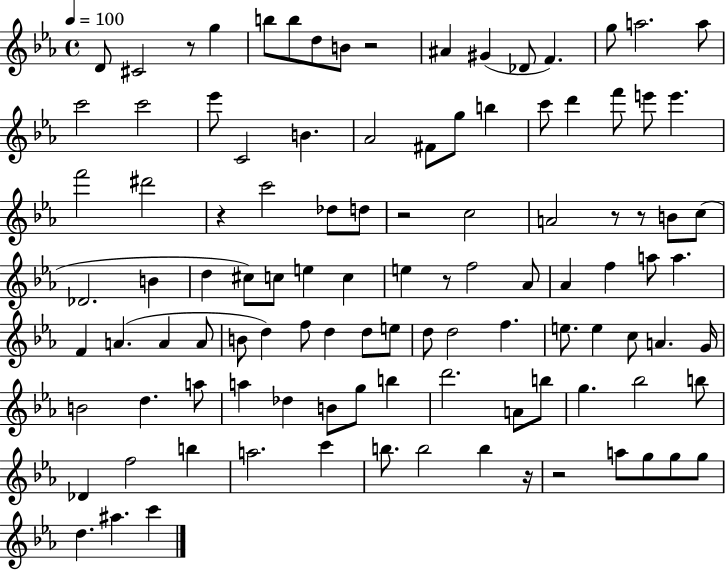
D4/e C#4/h R/e G5/q B5/e B5/e D5/e B4/e R/h A#4/q G#4/q Db4/e F4/q. G5/e A5/h. A5/e C6/h C6/h Eb6/e C4/h B4/q. Ab4/h F#4/e G5/e B5/q C6/e D6/q F6/e E6/e E6/q. F6/h D#6/h R/q C6/h Db5/e D5/e R/h C5/h A4/h R/e R/e B4/e C5/e Db4/h. B4/q D5/q C#5/e C5/e E5/q C5/q E5/q R/e F5/h Ab4/e Ab4/q F5/q A5/e A5/q. F4/q A4/q. A4/q A4/e B4/e D5/q F5/e D5/q D5/e E5/e D5/e D5/h F5/q. E5/e. E5/q C5/e A4/q. G4/s B4/h D5/q. A5/e A5/q Db5/q B4/e G5/e B5/q D6/h. A4/e B5/e G5/q. Bb5/h B5/e Db4/q F5/h B5/q A5/h. C6/q B5/e. B5/h B5/q R/s R/h A5/e G5/e G5/e G5/e D5/q. A#5/q. C6/q